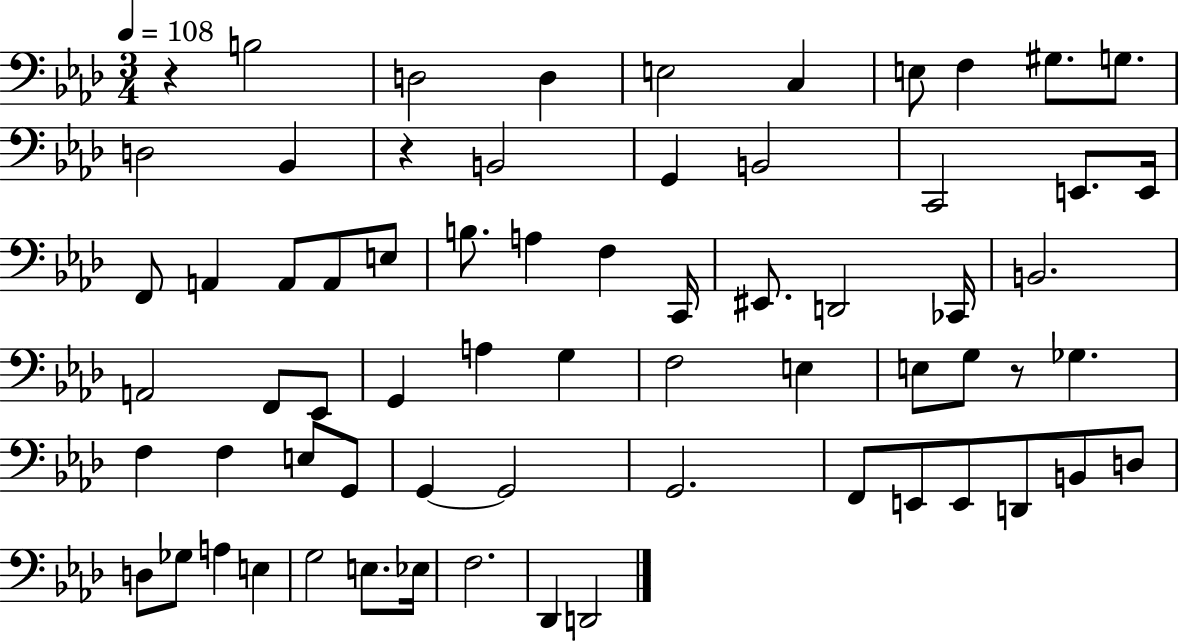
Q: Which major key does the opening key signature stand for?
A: Ab major